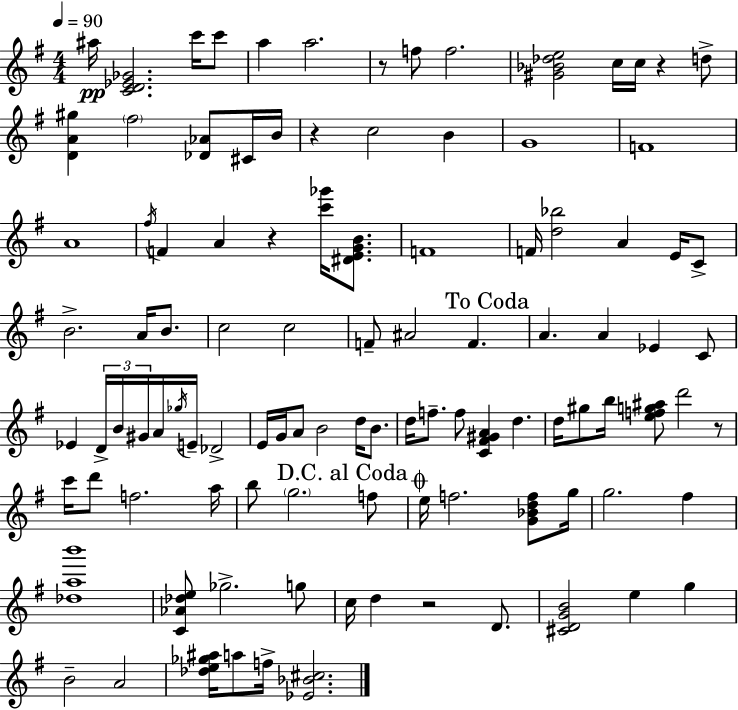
{
  \clef treble
  \numericTimeSignature
  \time 4/4
  \key g \major
  \tempo 4 = 90
  ais''16\pp <c' d' ees' ges'>2. c'''16 c'''8 | a''4 a''2. | r8 f''8 f''2. | <gis' bes' des'' e''>2 c''16 c''16 r4 d''8-> | \break <d' a' gis''>4 \parenthesize fis''2 <des' aes'>8 cis'16 b'16 | r4 c''2 b'4 | g'1 | f'1 | \break a'1 | \acciaccatura { fis''16 } f'4 a'4 r4 <c''' ges'''>16 <dis' e' g' b'>8. | f'1 | f'16 <d'' bes''>2 a'4 e'16 c'8-> | \break b'2.-> a'16 b'8. | c''2 c''2 | f'8-- ais'2 f'4. | \once \override Score.RehearsalMark.break-visibility = #begin-of-line-invisible \once \override Score.RehearsalMark.self-alignment-X = #RIGHT \mark "To Coda" a'4. a'4 ees'4 c'8 | \break ees'4 \tuplet 3/2 { d'16-> b'16 gis'16 } a'16 \acciaccatura { ges''16 } e'16-- des'2-> | e'16 g'16 a'8 b'2 d''16 b'8. | d''16 f''8.-- f''8 <c' fis' gis' a'>4 d''4. | d''16 gis''8 b''16 <e'' f'' g'' ais''>8 d'''2 r8 | \break c'''16 d'''8 f''2. a''16 | b''8 \parenthesize g''2. f''8 | \once \override Score.RehearsalMark.break-visibility = #begin-of-line-invisible \once \override Score.RehearsalMark.self-alignment-X = #RIGHT \mark "D.C. al Coda" <>^\markup { \musicglyph "scripts.coda" } e''16 f''2. <g' bes' d'' f''>8 g''16 | g''2. fis''4 | \break <des'' a'' b'''>1 | <c' aes' des'' e''>8 ges''2.-> g''8 | c''16 d''4 r2 d'8. | <cis' d' g' b'>2 e''4 g''4 | \break b'2-- a'2 | <des'' e'' ges'' ais''>16 a''8 f''16-> <ees' bes' cis''>2. | \bar "|."
}